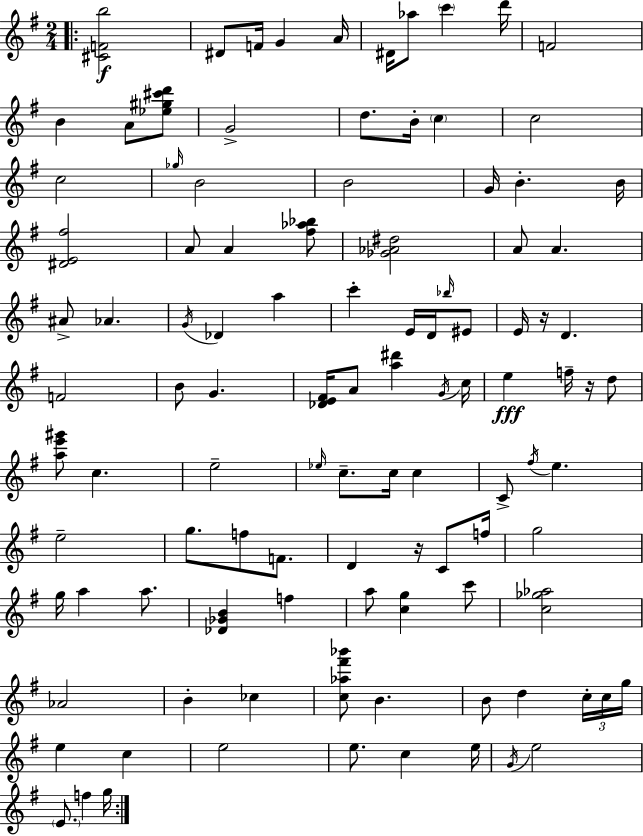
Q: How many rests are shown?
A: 3